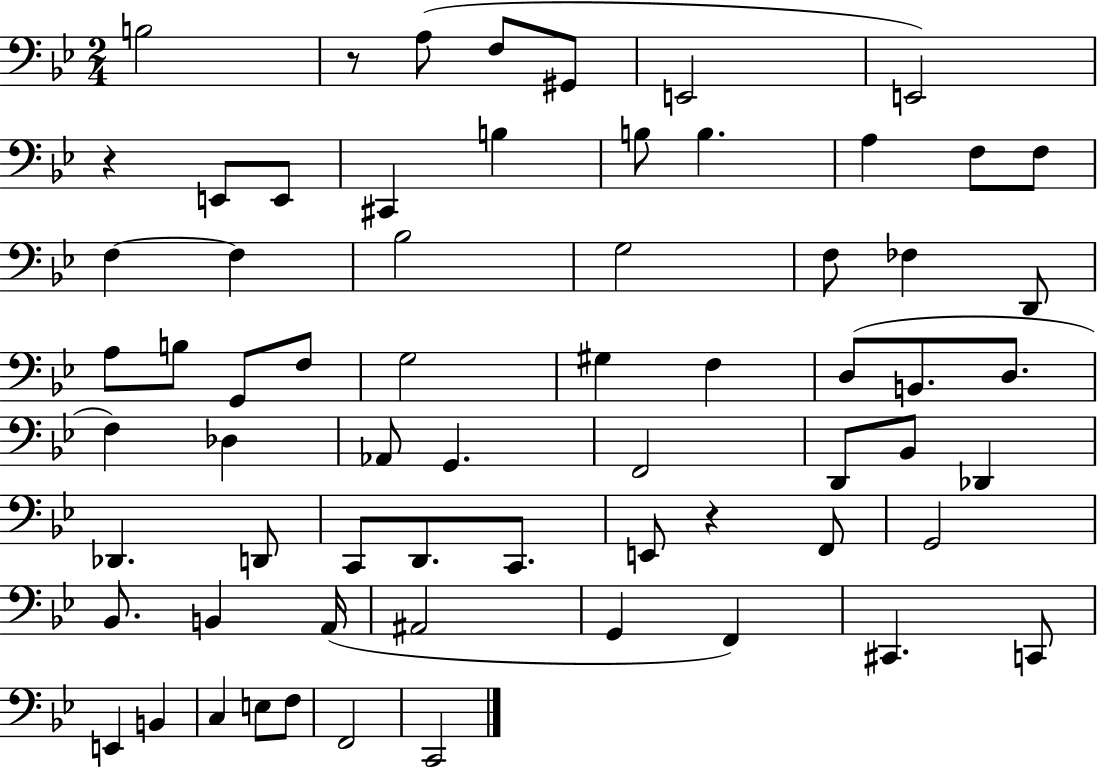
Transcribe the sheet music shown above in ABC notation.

X:1
T:
M:2/4
L:1/8
K:Bb clef=bass
=B,4 | z (A, F, ^G,, | =E,,4 | =E,,4) |
z2 =E,, =E,, | ^C,,2 =B,2 | =B, =B,3 | A,2 F, F, |
F,2- F,2 | B,4 | G,4 | F, _F,2 D,, |
A, =B, G,, F, | G,4 | ^G,2 F,2 | (D, =B,,3/2 D,3/2 |
F,2) _D,2 | _A,, G,,3 | F,,4 | D,, B,, _D,,2 |
_D,,3 =D,, | C,, D,,3/2 C,,3/2 | =E,, z2 F,, | G,,4 |
B,,3/2 =B,,2 (A,,/2 | ^A,,4 | G,,2 F,,2) | ^C,,3 =C,, |
=E,,2 =B,,2 | C,2 =E, F, | F,,4 | C,,4 |]